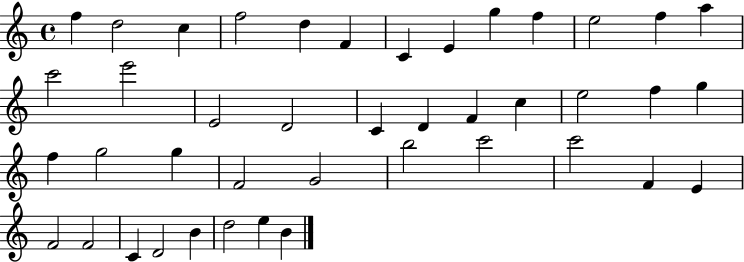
{
  \clef treble
  \time 4/4
  \defaultTimeSignature
  \key c \major
  f''4 d''2 c''4 | f''2 d''4 f'4 | c'4 e'4 g''4 f''4 | e''2 f''4 a''4 | \break c'''2 e'''2 | e'2 d'2 | c'4 d'4 f'4 c''4 | e''2 f''4 g''4 | \break f''4 g''2 g''4 | f'2 g'2 | b''2 c'''2 | c'''2 f'4 e'4 | \break f'2 f'2 | c'4 d'2 b'4 | d''2 e''4 b'4 | \bar "|."
}